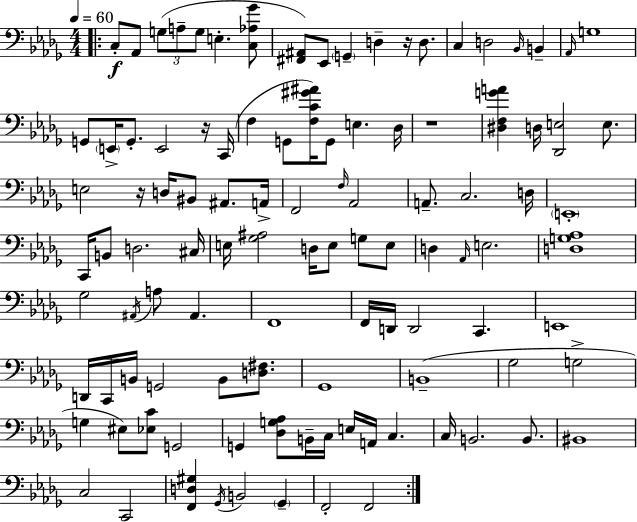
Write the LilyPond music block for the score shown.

{
  \clef bass
  \numericTimeSignature
  \time 4/4
  \key bes \minor
  \tempo 4 = 60
  \repeat volta 2 { \bar ".|:" c8-.\f aes,8 \tuplet 3/2 { g8( a8-- g8 } e4.-. <c aes ges'>8 | <fis, ais,>8) ees,8 \parenthesize g,4-- d4-- r16 d8. | c4 d2 \grace { bes,16 } b,4-- | \grace { aes,16 } g1 | \break g,8 \parenthesize e,16-> g,8.-. e,2 r16 c,16( | f4 g,8 <f c' gis' ais'>16) g,8 e4. des16 | r1 | <dis f g' a'>4 d16 <des, e>2 e8. | \break e2 r16 d16 bis,8 ais,8. a,16-> | f,2 \grace { f16 } aes,2 | a,8.-- c2. d16 | \parenthesize e,1-. | \break c,16 b,8 d2. cis16 | e16 <ges ais>2 d16 e8 g8 e8 | d4 \grace { aes,16 } e2. | <d g aes>1 | \break ges2 \acciaccatura { ais,16 } a8 ais,4. | f,1 | f,16 d,16 d,2 c,4. | e,1 | \break d,16 c,16 b,16 g,2 b,8 <d fis>8. | ges,1 | b,1--( | ges2 g2-> | \break g4 eis8) <ees c'>8 g,2 | g,4 <des g aes>8 b,16-- c16 e16 a,16 c4. | c16 b,2. b,8. | bis,1 | \break c2 c,2 | <f, d gis>4 \acciaccatura { ges,16 } b,2 \parenthesize ges,4-- | f,2-. f,2 | }
}